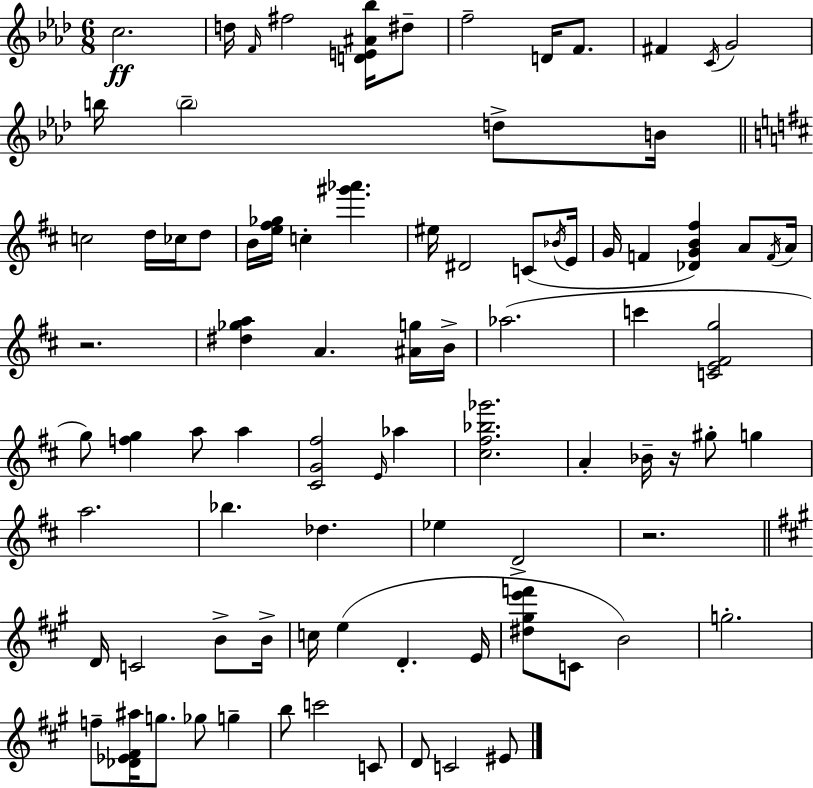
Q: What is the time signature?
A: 6/8